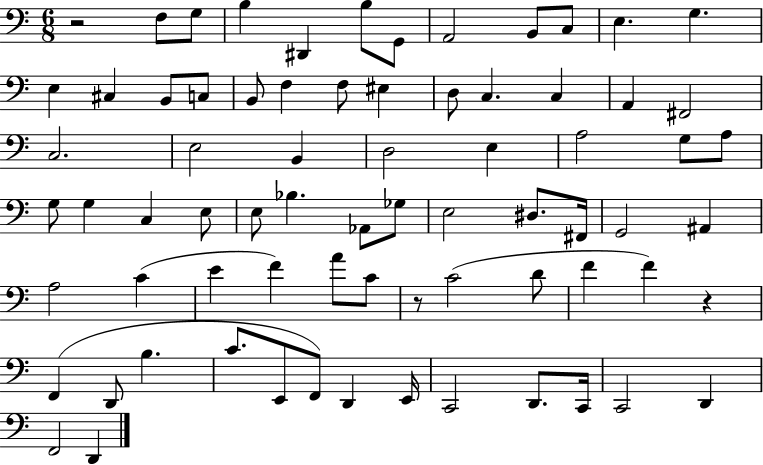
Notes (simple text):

R/h F3/e G3/e B3/q D#2/q B3/e G2/e A2/h B2/e C3/e E3/q. G3/q. E3/q C#3/q B2/e C3/e B2/e F3/q F3/e E#3/q D3/e C3/q. C3/q A2/q F#2/h C3/h. E3/h B2/q D3/h E3/q A3/h G3/e A3/e G3/e G3/q C3/q E3/e E3/e Bb3/q. Ab2/e Gb3/e E3/h D#3/e. F#2/s G2/h A#2/q A3/h C4/q E4/q F4/q A4/e C4/e R/e C4/h D4/e F4/q F4/q R/q F2/q D2/e B3/q. C4/e. E2/e F2/e D2/q E2/s C2/h D2/e. C2/s C2/h D2/q F2/h D2/q